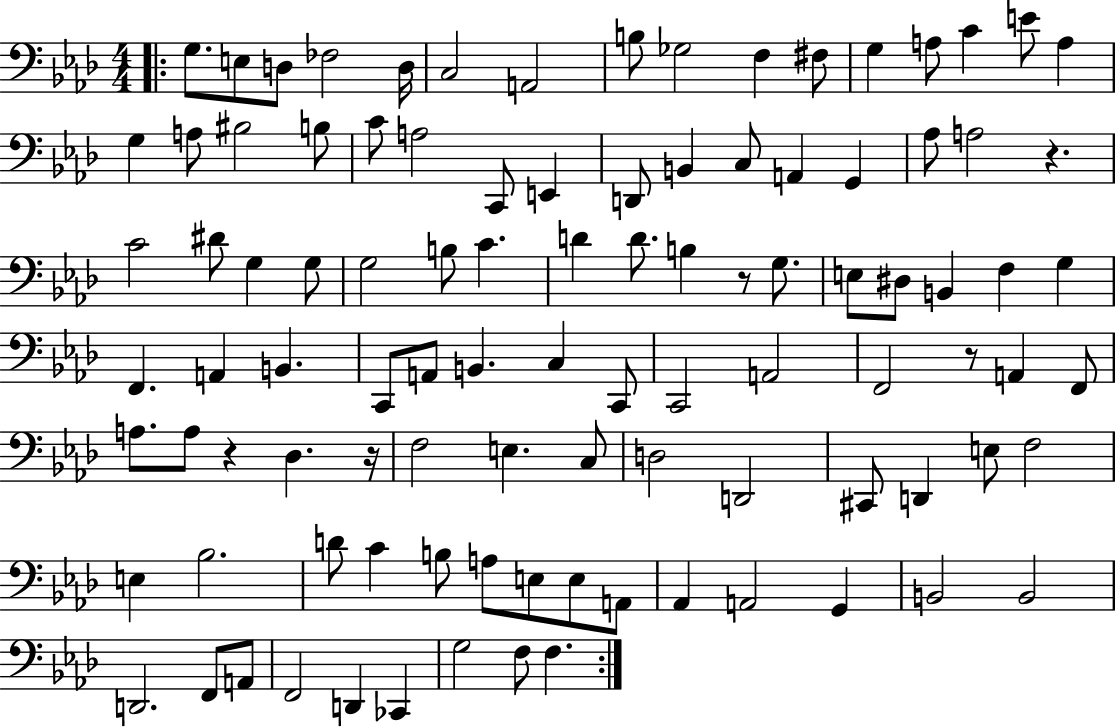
G3/e. E3/e D3/e Fb3/h D3/s C3/h A2/h B3/e Gb3/h F3/q F#3/e G3/q A3/e C4/q E4/e A3/q G3/q A3/e B#3/h B3/e C4/e A3/h C2/e E2/q D2/e B2/q C3/e A2/q G2/q Ab3/e A3/h R/q. C4/h D#4/e G3/q G3/e G3/h B3/e C4/q. D4/q D4/e. B3/q R/e G3/e. E3/e D#3/e B2/q F3/q G3/q F2/q. A2/q B2/q. C2/e A2/e B2/q. C3/q C2/e C2/h A2/h F2/h R/e A2/q F2/e A3/e. A3/e R/q Db3/q. R/s F3/h E3/q. C3/e D3/h D2/h C#2/e D2/q E3/e F3/h E3/q Bb3/h. D4/e C4/q B3/e A3/e E3/e E3/e A2/e Ab2/q A2/h G2/q B2/h B2/h D2/h. F2/e A2/e F2/h D2/q Cb2/q G3/h F3/e F3/q.